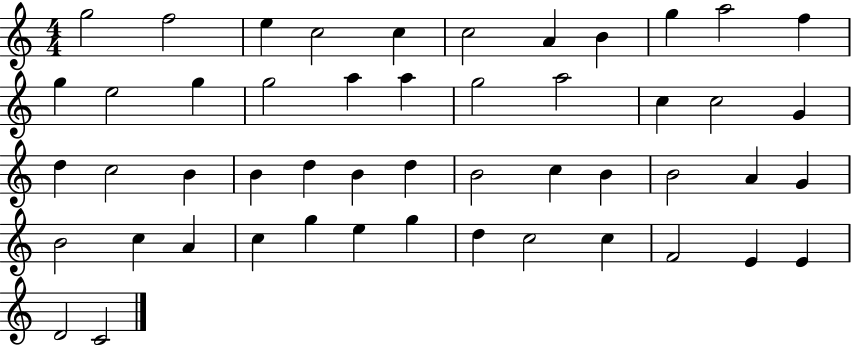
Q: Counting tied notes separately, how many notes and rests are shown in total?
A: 50